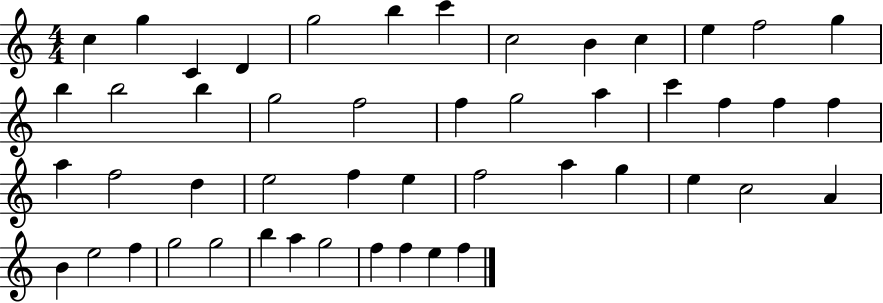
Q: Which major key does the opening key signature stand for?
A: C major